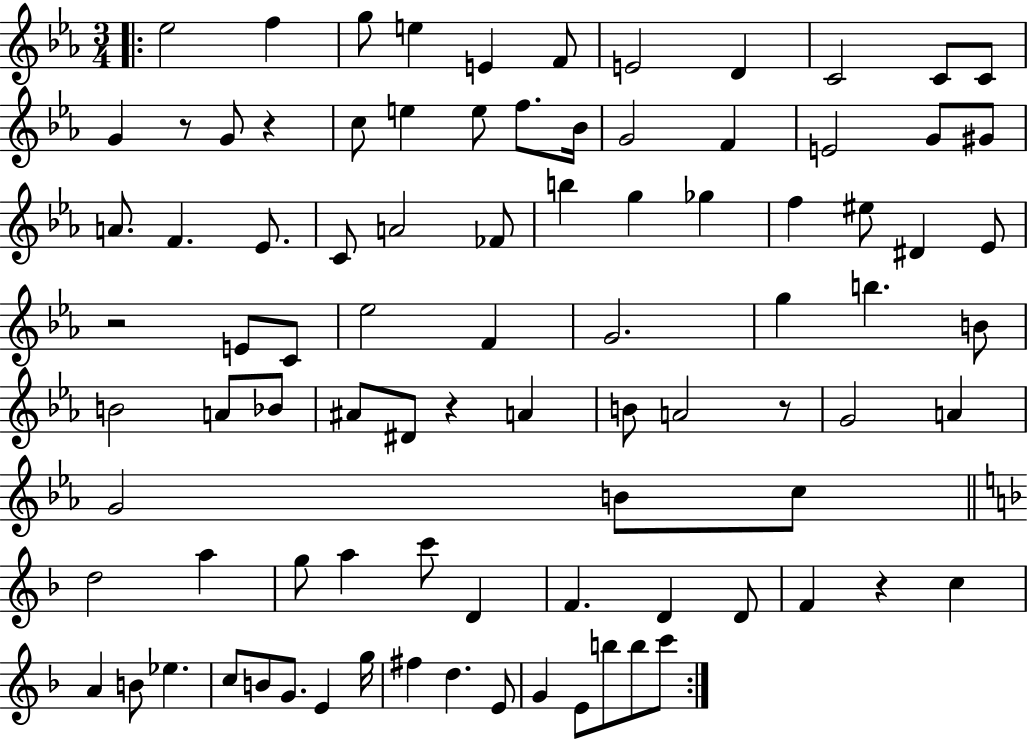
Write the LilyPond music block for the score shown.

{
  \clef treble
  \numericTimeSignature
  \time 3/4
  \key ees \major
  \repeat volta 2 { \bar ".|:" ees''2 f''4 | g''8 e''4 e'4 f'8 | e'2 d'4 | c'2 c'8 c'8 | \break g'4 r8 g'8 r4 | c''8 e''4 e''8 f''8. bes'16 | g'2 f'4 | e'2 g'8 gis'8 | \break a'8. f'4. ees'8. | c'8 a'2 fes'8 | b''4 g''4 ges''4 | f''4 eis''8 dis'4 ees'8 | \break r2 e'8 c'8 | ees''2 f'4 | g'2. | g''4 b''4. b'8 | \break b'2 a'8 bes'8 | ais'8 dis'8 r4 a'4 | b'8 a'2 r8 | g'2 a'4 | \break g'2 b'8 c''8 | \bar "||" \break \key f \major d''2 a''4 | g''8 a''4 c'''8 d'4 | f'4. d'4 d'8 | f'4 r4 c''4 | \break a'4 b'8 ees''4. | c''8 b'8 g'8. e'4 g''16 | fis''4 d''4. e'8 | g'4 e'8 b''8 b''8 c'''8 | \break }
}